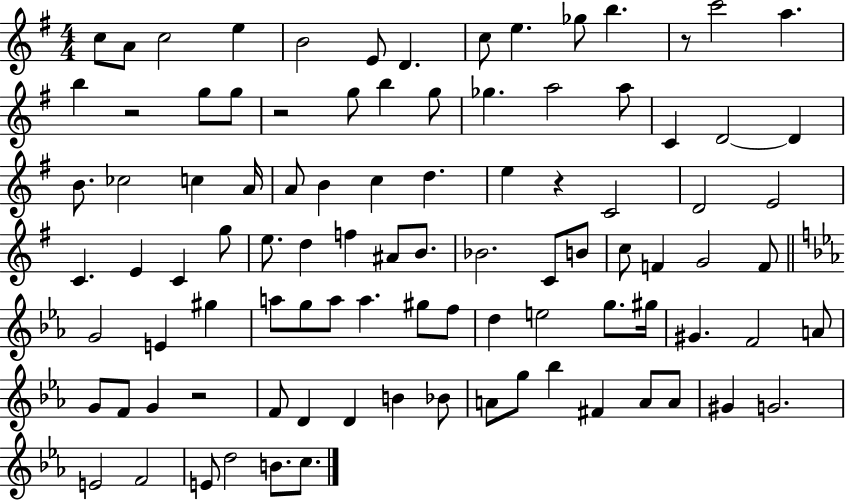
C5/e A4/e C5/h E5/q B4/h E4/e D4/q. C5/e E5/q. Gb5/e B5/q. R/e C6/h A5/q. B5/q R/h G5/e G5/e R/h G5/e B5/q G5/e Gb5/q. A5/h A5/e C4/q D4/h D4/q B4/e. Cb5/h C5/q A4/s A4/e B4/q C5/q D5/q. E5/q R/q C4/h D4/h E4/h C4/q. E4/q C4/q G5/e E5/e. D5/q F5/q A#4/e B4/e. Bb4/h. C4/e B4/e C5/e F4/q G4/h F4/e G4/h E4/q G#5/q A5/e G5/e A5/e A5/q. G#5/e F5/e D5/q E5/h G5/e. G#5/s G#4/q. F4/h A4/e G4/e F4/e G4/q R/h F4/e D4/q D4/q B4/q Bb4/e A4/e G5/e Bb5/q F#4/q A4/e A4/e G#4/q G4/h. E4/h F4/h E4/e D5/h B4/e. C5/e.